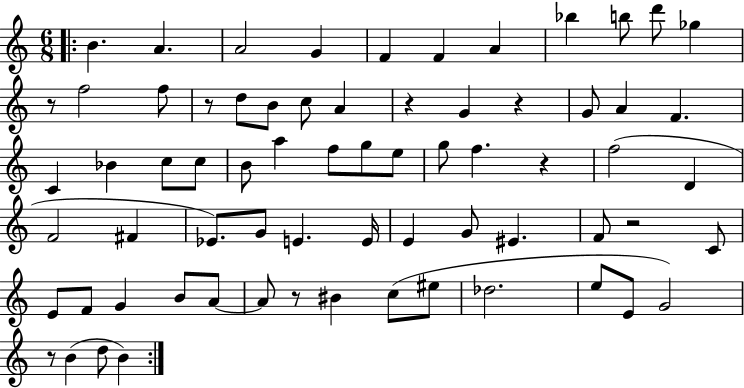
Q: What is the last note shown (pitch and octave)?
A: B4